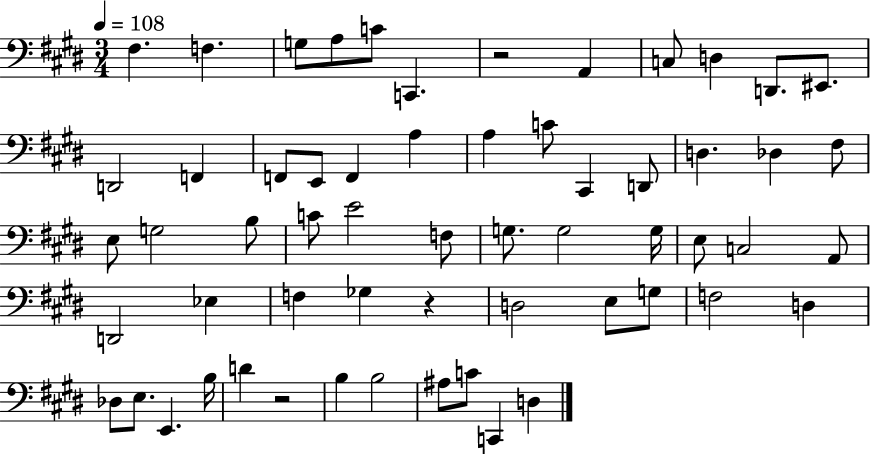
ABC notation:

X:1
T:
M:3/4
L:1/8
Q:1/4=108
K:E clef=bass
F,3 =F,3 | =G, A, =C =C,,3 | z4 A,,2 | =C, =D,2 =D,,3/2 ^E,,3/2 |
=D,,4 =F,,2 | =F,, E,, =F,,2 A,2 | A,2 =C ^C,,2 =D,, | =D,3 _D,2 F, |
E, =G,4 B, | =C E4 =F, | =G,3/2 =G,4 =G,/2 | E, =C,4 A,, |
=D,,4 _E,2 | =F,2 _G,2 z2 | =D,4 E, =G, | =F,4 =D,2 |
_D, E,3/2 E,,3 B,/2 | =D2 z4 | B,2 B,4 | ^A, =C =C,,2 =D,2 |]